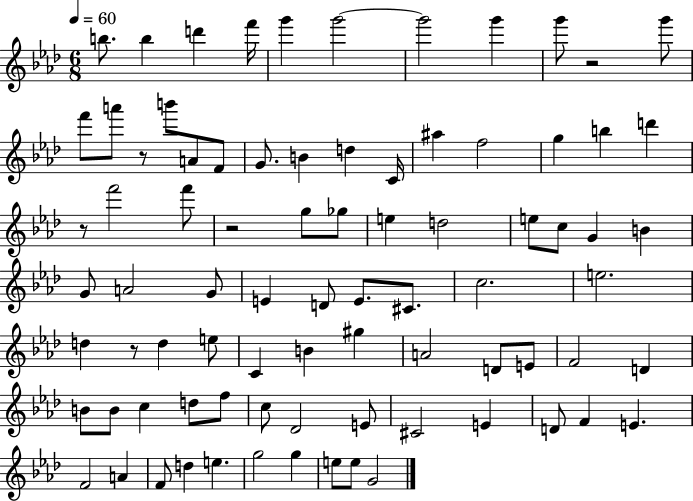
{
  \clef treble
  \numericTimeSignature
  \time 6/8
  \key aes \major
  \tempo 4 = 60
  b''8. b''4 d'''4 f'''16 | g'''4 g'''2~ | g'''2 g'''4 | g'''8 r2 g'''8 | \break f'''8 a'''8 r8 b'''8 a'8 f'8 | g'8. b'4 d''4 c'16 | ais''4 f''2 | g''4 b''4 d'''4 | \break r8 f'''2 f'''8 | r2 g''8 ges''8 | e''4 d''2 | e''8 c''8 g'4 b'4 | \break g'8 a'2 g'8 | e'4 d'8 e'8. cis'8. | c''2. | e''2. | \break d''4 r8 d''4 e''8 | c'4 b'4 gis''4 | a'2 d'8 e'8 | f'2 d'4 | \break b'8 b'8 c''4 d''8 f''8 | c''8 des'2 e'8 | cis'2 e'4 | d'8 f'4 e'4. | \break f'2 a'4 | f'8 d''4 e''4. | g''2 g''4 | e''8 e''8 g'2 | \break \bar "|."
}